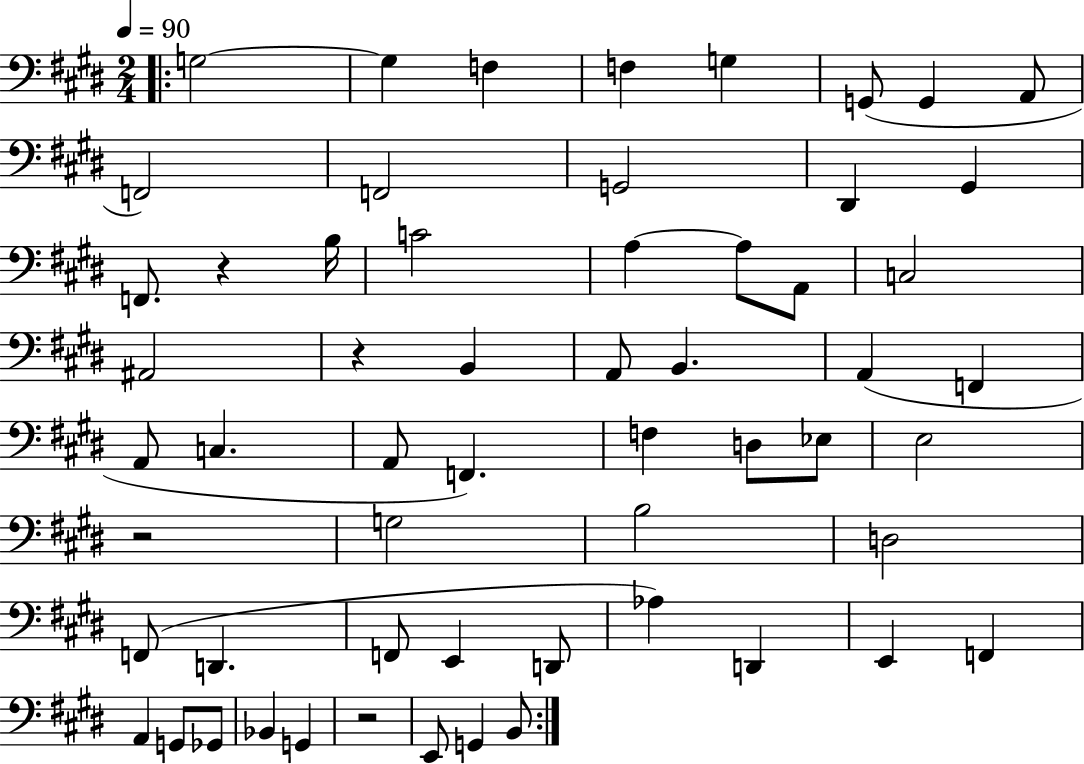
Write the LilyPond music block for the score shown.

{
  \clef bass
  \numericTimeSignature
  \time 2/4
  \key e \major
  \tempo 4 = 90
  \repeat volta 2 { \bar ".|:" g2~ | g4 f4 | f4 g4 | g,8( g,4 a,8 | \break f,2) | f,2 | g,2 | dis,4 gis,4 | \break f,8. r4 b16 | c'2 | a4~ a8 a,8 | c2 | \break ais,2 | r4 b,4 | a,8 b,4. | a,4( f,4 | \break a,8 c4. | a,8 f,4.) | f4 d8 ees8 | e2 | \break r2 | g2 | b2 | d2 | \break f,8( d,4. | f,8 e,4 d,8 | aes4) d,4 | e,4 f,4 | \break a,4 g,8 ges,8 | bes,4 g,4 | r2 | e,8 g,4 b,8 | \break }
}